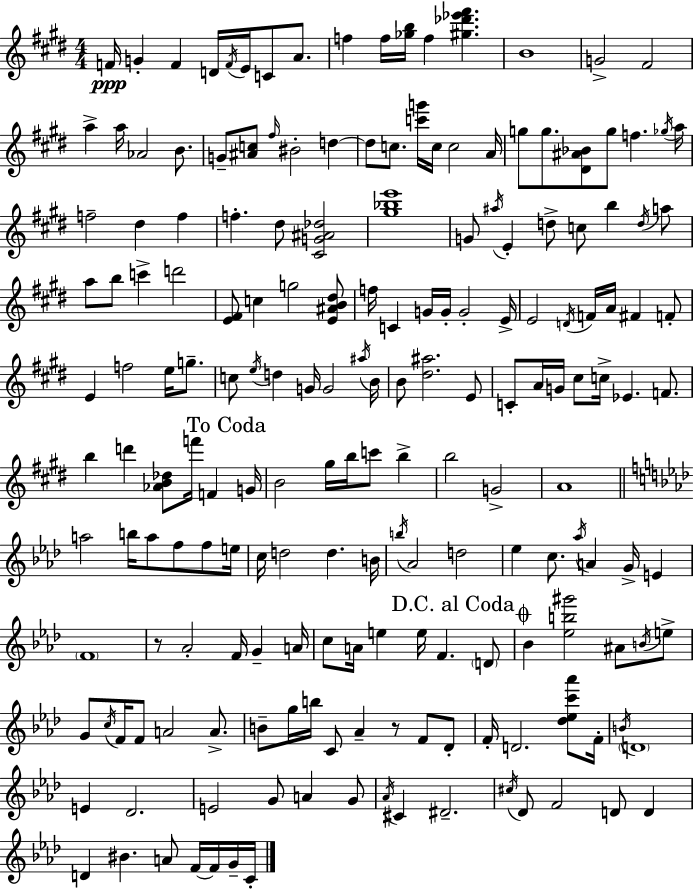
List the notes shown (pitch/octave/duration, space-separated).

F4/s G4/q F4/q D4/s {F4/s} E4/s C4/e A4/e. F5/q F5/s [Gb5,B5]/s F5/q [G#5,Db6,Eb6,F#6]/q. B4/w G4/h F#4/h A5/q A5/s Ab4/h B4/e. G4/e [A#4,C5]/e {F#5/s} B#4/h D5/q D5/e C5/e. [C6,G6]/s C5/s C5/h A4/s G5/e G5/e. [D#4,A#4,Bb4]/e G5/e F5/q. {Gb5/s} A5/s F5/h D#5/q F5/q F5/q. D#5/e [C#4,G4,A#4,Db5]/h [G#5,Bb5,E6]/w G4/e {A#5/s} E4/q D5/e C5/e B5/q {D5/s} A5/e A5/e B5/e C6/q D6/h [E4,F#4]/e C5/q G5/h [E4,A#4,B4,D#5]/e F5/s C4/q G4/s G4/s G4/h E4/s E4/h {D4/s} F4/s A4/s F#4/q F4/e E4/q F5/h E5/s G5/e. C5/e {E5/s} D5/q G4/s G4/h {A#5/s} B4/s B4/e [D#5,A#5]/h. E4/e C4/e A4/s G4/s C#5/e C5/s Eb4/q. F4/e. B5/q D6/q [Ab4,B4,Db5]/e F6/s F4/q G4/s B4/h G#5/s B5/s C6/e B5/q B5/h G4/h A4/w A5/h B5/s A5/e F5/e F5/e E5/s C5/s D5/h D5/q. B4/s {B5/s} Ab4/h D5/h Eb5/q C5/e. {Ab5/s} A4/q G4/s E4/q F4/w R/e Ab4/h F4/s G4/q A4/s C5/e A4/s E5/q E5/s F4/q. D4/e Bb4/q [Eb5,B5,G#6]/h A#4/e {B4/s} E5/e G4/e {C5/s} F4/s F4/e A4/h A4/e. B4/e G5/s B5/s C4/e Ab4/q R/e F4/e Db4/e F4/s D4/h. [Db5,Eb5,C6,Ab6]/e F4/s {B4/s} D4/w E4/q Db4/h. E4/h G4/e A4/q G4/e {Ab4/s} C#4/q D#4/h. {C#5/s} Db4/e F4/h D4/e D4/q D4/q B#4/q. A4/e F4/s F4/s G4/s C4/s